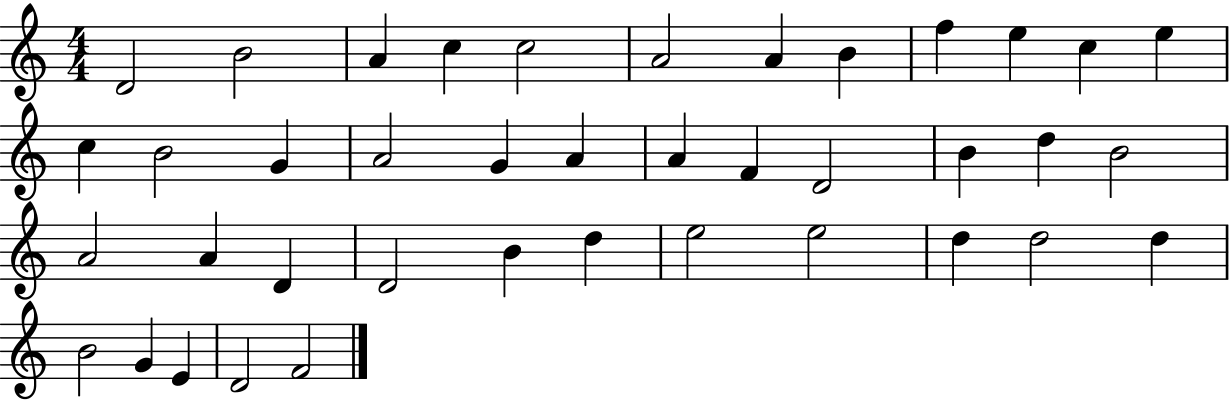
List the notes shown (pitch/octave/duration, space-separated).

D4/h B4/h A4/q C5/q C5/h A4/h A4/q B4/q F5/q E5/q C5/q E5/q C5/q B4/h G4/q A4/h G4/q A4/q A4/q F4/q D4/h B4/q D5/q B4/h A4/h A4/q D4/q D4/h B4/q D5/q E5/h E5/h D5/q D5/h D5/q B4/h G4/q E4/q D4/h F4/h